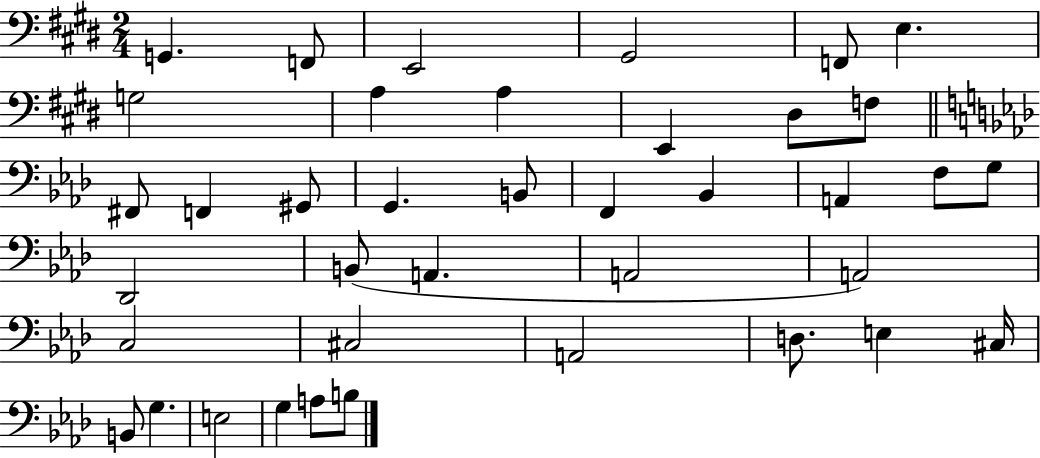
G2/q. F2/e E2/h G#2/h F2/e E3/q. G3/h A3/q A3/q E2/q D#3/e F3/e F#2/e F2/q G#2/e G2/q. B2/e F2/q Bb2/q A2/q F3/e G3/e Db2/h B2/e A2/q. A2/h A2/h C3/h C#3/h A2/h D3/e. E3/q C#3/s B2/e G3/q. E3/h G3/q A3/e B3/e